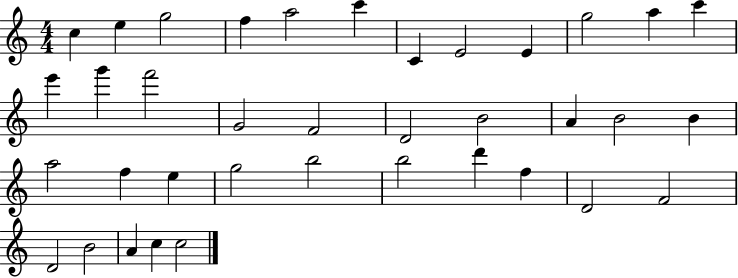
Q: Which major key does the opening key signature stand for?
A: C major